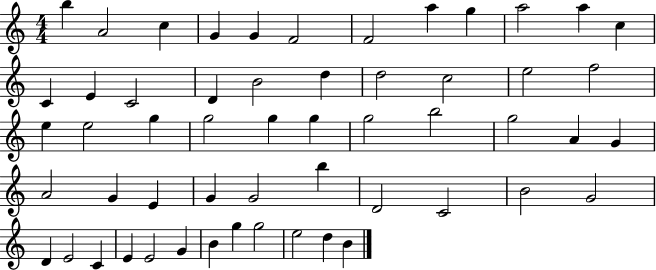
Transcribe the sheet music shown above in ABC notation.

X:1
T:
M:4/4
L:1/8
K:C
b2 A4 c2 | G2 G2 F4 | F4 a2 g2 | a4 a2 c2 |
C2 E2 C4 | D2 B4 d2 | d4 c4 | e4 f4 |
e2 e4 g2 | g4 g2 g2 | g4 b4 | g4 A2 G2 |
A4 G2 E2 | G2 G4 b2 | D4 C4 | B4 G4 |
D2 E4 C2 | E2 E4 G2 | B2 g2 g4 | e4 d2 B2 |]